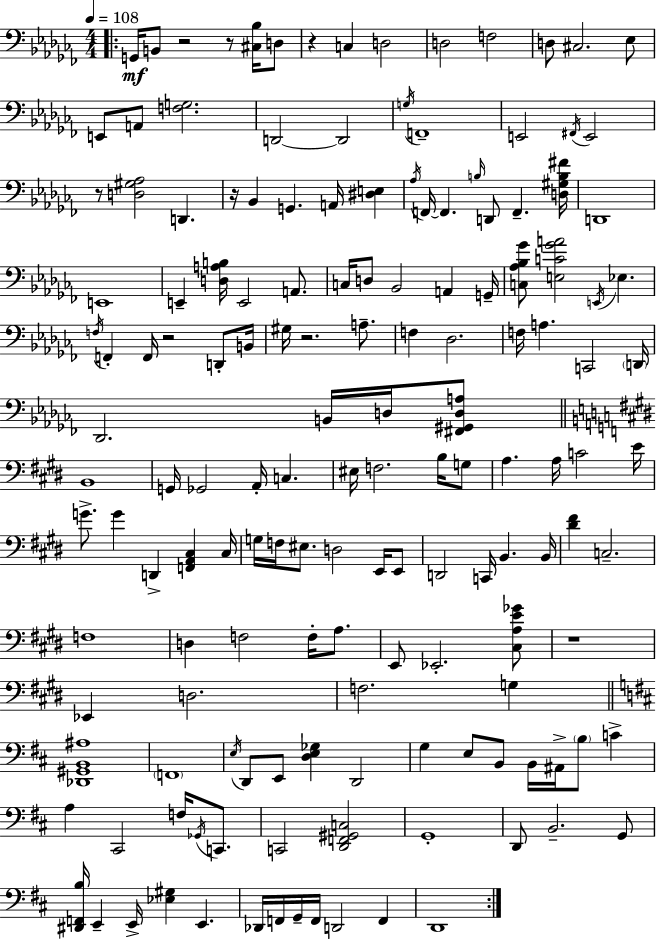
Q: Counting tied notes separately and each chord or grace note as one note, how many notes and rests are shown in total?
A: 153